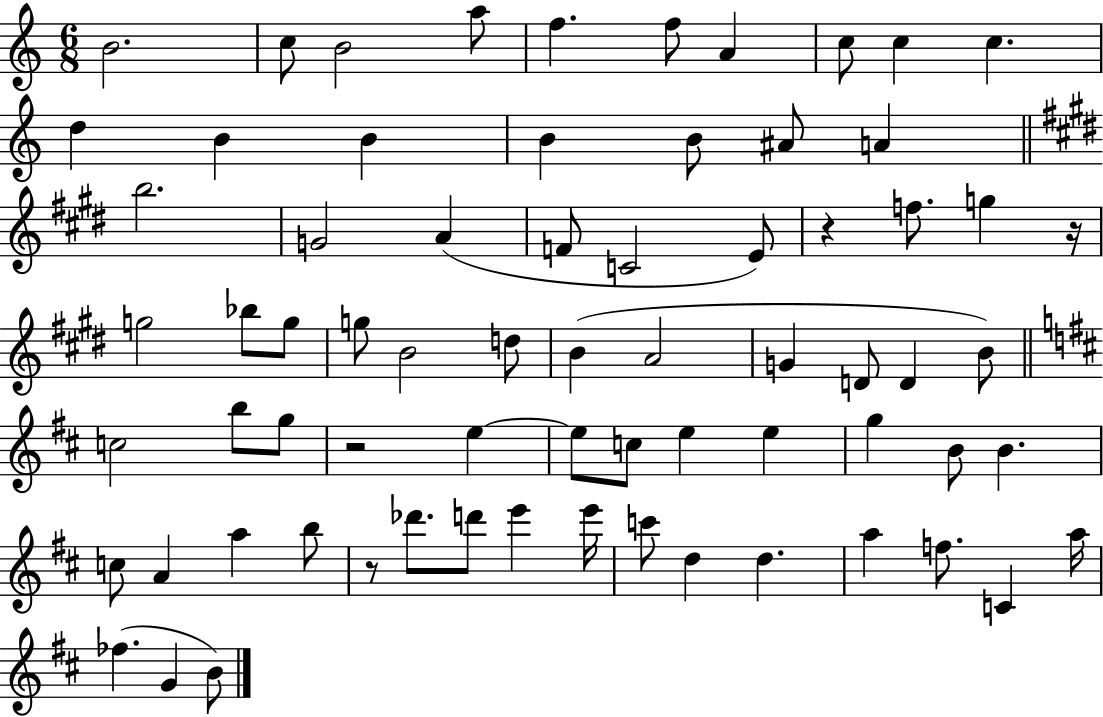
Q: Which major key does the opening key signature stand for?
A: C major